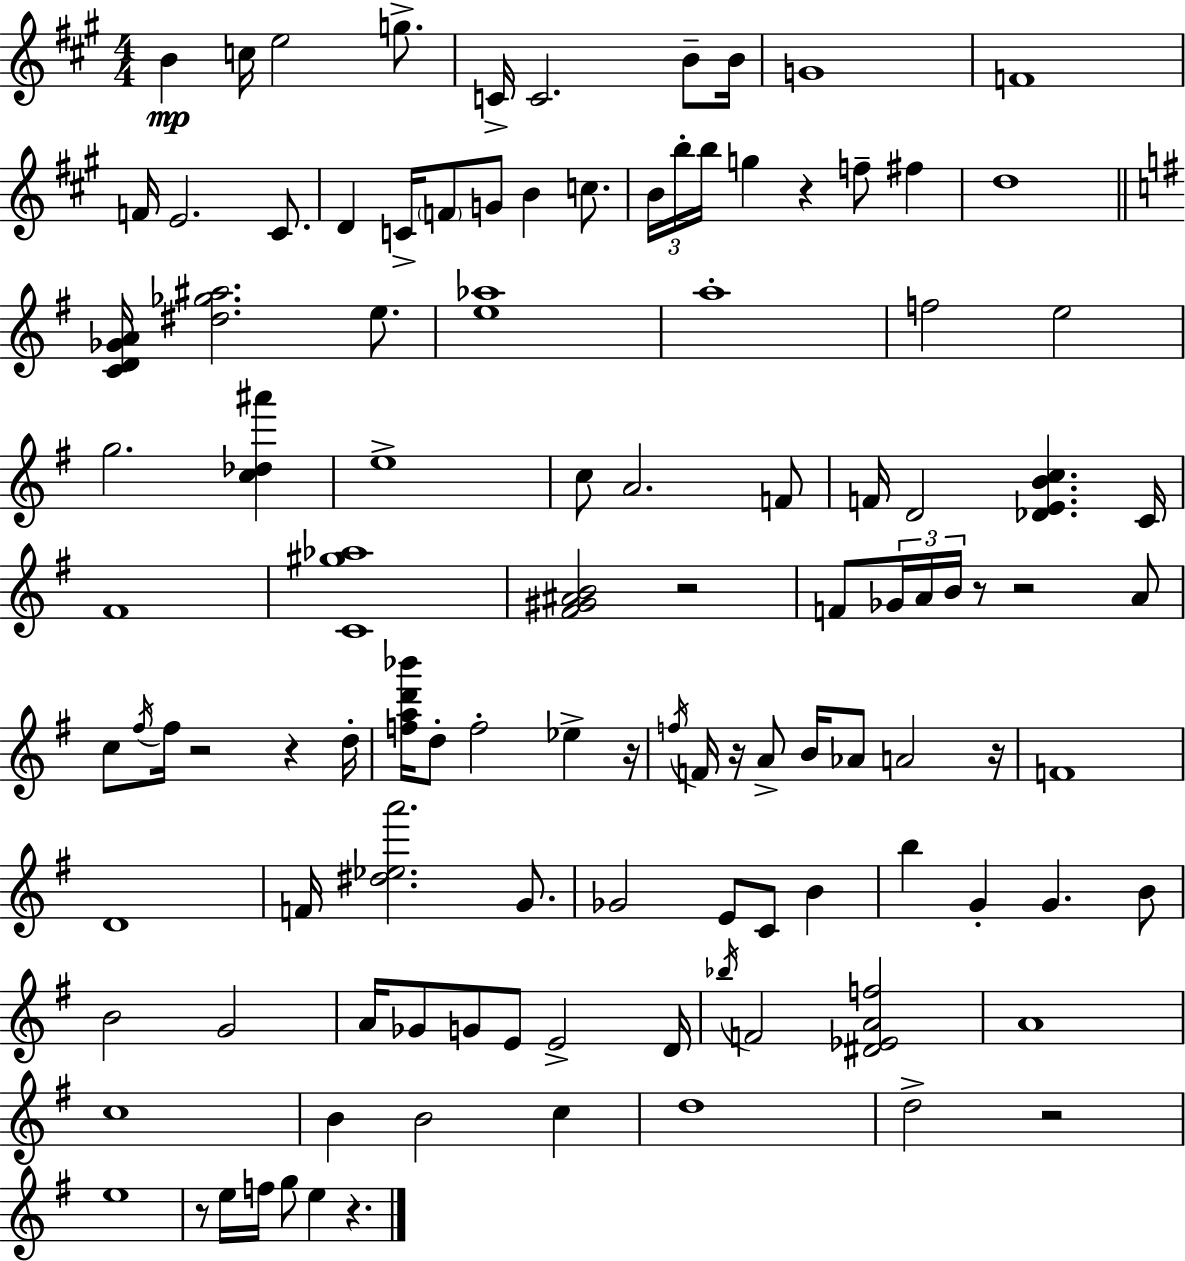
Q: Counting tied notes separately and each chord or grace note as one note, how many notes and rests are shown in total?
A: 113